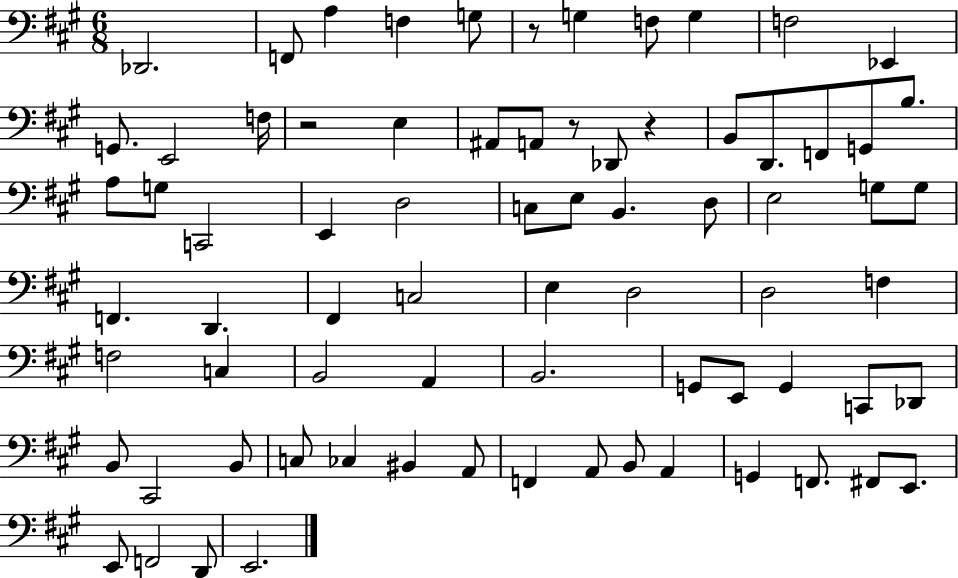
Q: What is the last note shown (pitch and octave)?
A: E2